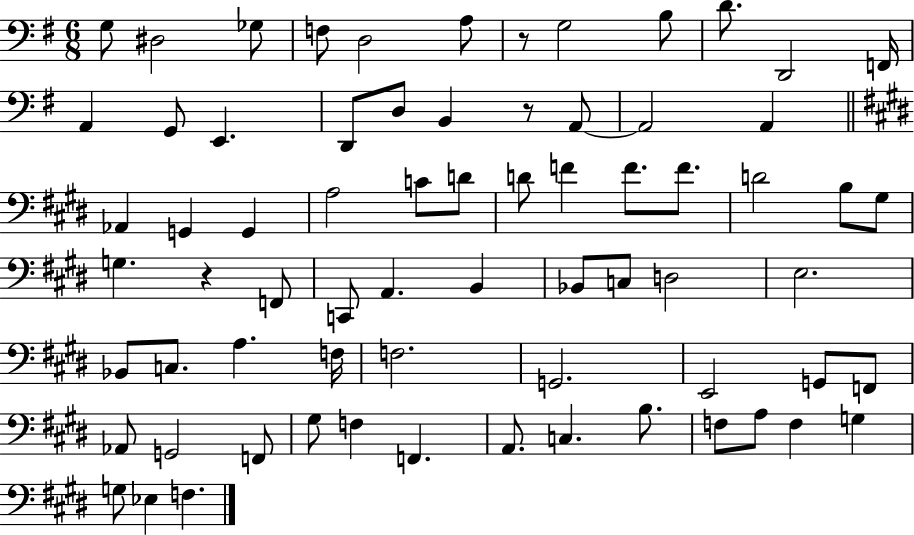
G3/e D#3/h Gb3/e F3/e D3/h A3/e R/e G3/h B3/e D4/e. D2/h F2/s A2/q G2/e E2/q. D2/e D3/e B2/q R/e A2/e A2/h A2/q Ab2/q G2/q G2/q A3/h C4/e D4/e D4/e F4/q F4/e. F4/e. D4/h B3/e G#3/e G3/q. R/q F2/e C2/e A2/q. B2/q Bb2/e C3/e D3/h E3/h. Bb2/e C3/e. A3/q. F3/s F3/h. G2/h. E2/h G2/e F2/e Ab2/e G2/h F2/e G#3/e F3/q F2/q. A2/e. C3/q. B3/e. F3/e A3/e F3/q G3/q G3/e Eb3/q F3/q.